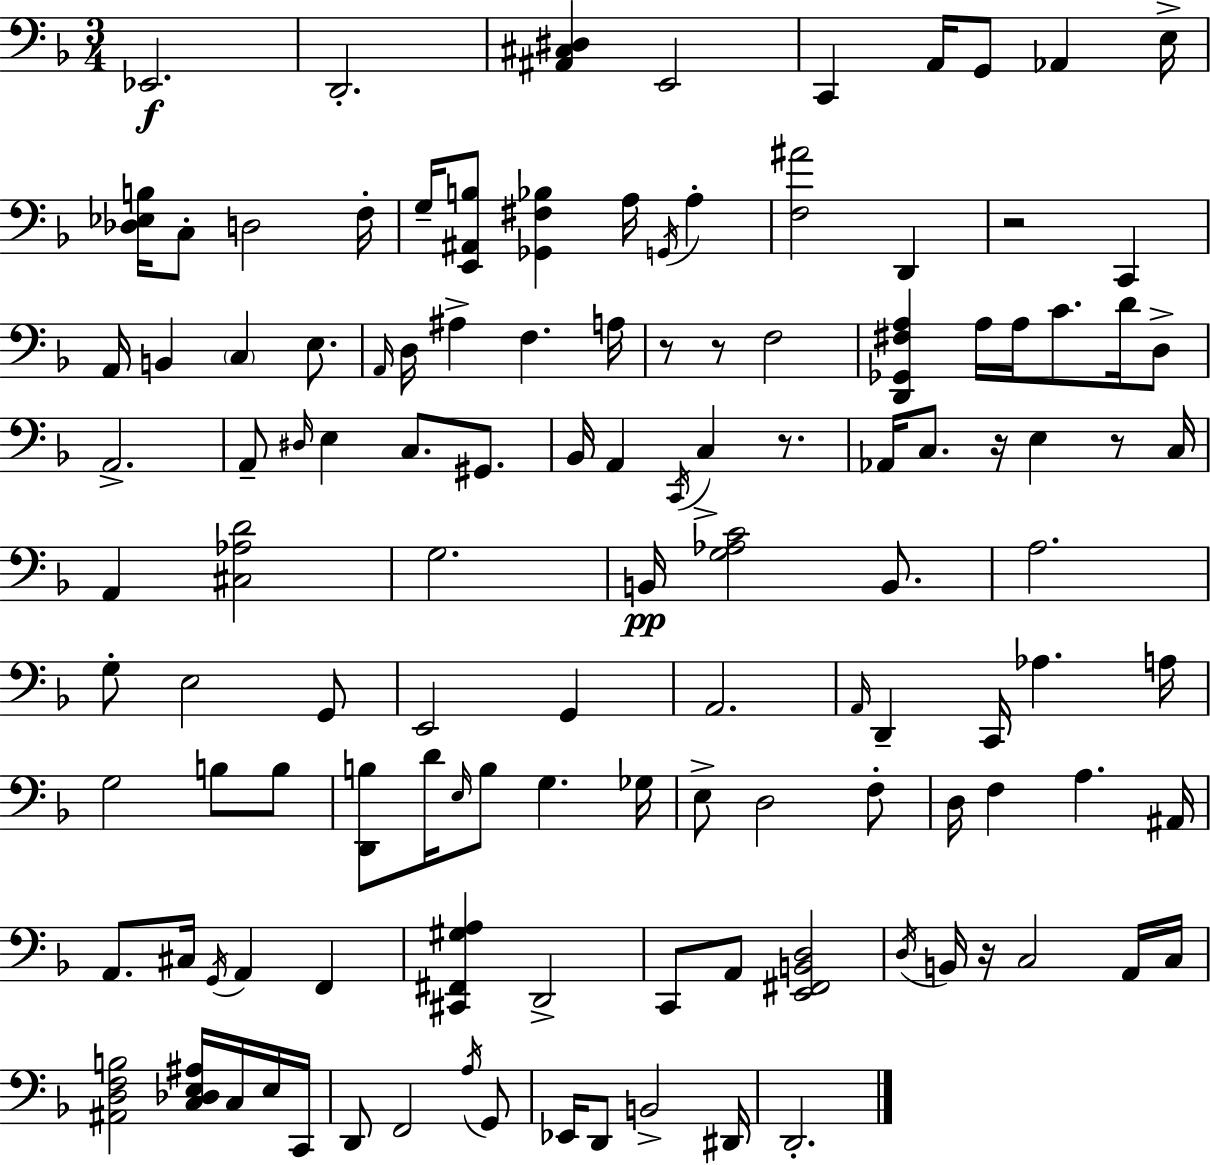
X:1
T:
M:3/4
L:1/8
K:F clef=bass
!f!_E,,6 | .D,,6 | [^A,,^C,^D,]2 E,,4 | C,,2 A,,/2 G,, _A,,2 !accent!E,/2 |
[_D,_E,=B,]/2 .C, =D,4 .F,/2 | !tenuto!G,/2 [E,,^A,,=B,] [_G,,^F,_B,]2 =A,/2 {/=G,,/2} .=A,2 | [F,^A]4 D,,2 | z4 C,,2 |
A,,/2 =B,,2 C,2 E,3/2 | {A,,/2} D,/2 !accent!^A,2 F,3 =A,/2 | z z F,4 | [D,,_G,,^F,A,]2 A,/2 A,/2 C3/2 D/2 !accent!D, |
!accent!A,,6 | !tenuto!A,, {^D,/2} E,2 C,3/2 ^G,,3/2 | B,,/2 A,,2 {/C,,/2} !accent!C,2 z3/2 | _A,,/2 C,3/2 z/2 E,2 z C,/2 |
A,,2 [^C,_A,D]4 | G,6 | !pp!=B,,/2 [G,_A,C]4 =B,,3/2 | A,6 |
.G, E,4 G,, | E,,4 G,,2 | A,,6 | {A,,/2} !tenuto!D,,2 C,,/2 _A,3 =A,/2 |
G,4 =B, =B, | [D,,=B,] D/2 {E,/2} =B, G,3 _G,/2 | !accent!E, D,4 .F, | D,/2 F,2 A,3 ^A,,/2 |
A,,3/2 ^C,/2 {/G,,/2} A,,2 F,,2 | [^C,,^F,,^G,A,]2 !accent!D,,4 | C,, A,, [E,,^F,,=B,,D,]4 | {/D,/2} =B,,/2 z/2 C,4 A,,/2 C,/2 |
[^A,,D,F,=B,]4 [C,_D,E,^A,]/2 C,/2 E,/2 C,,/2 | D,, F,,4 {/A,/2} G,, | _E,,/2 D,, !accent!=B,,4 ^D,,/2 | .D,,6 |]